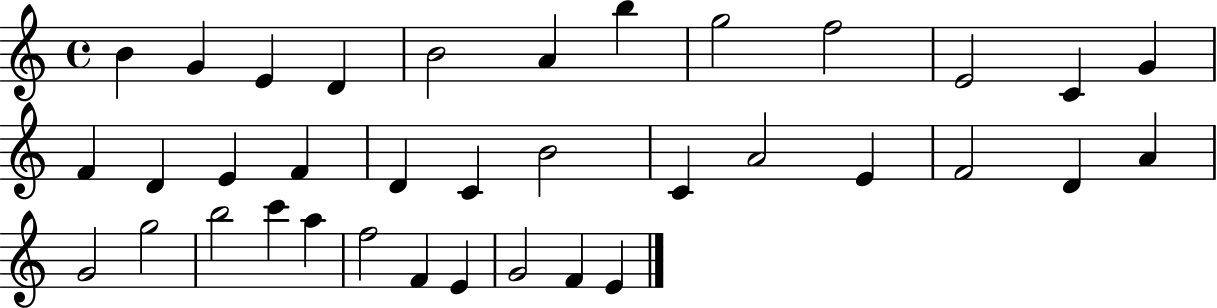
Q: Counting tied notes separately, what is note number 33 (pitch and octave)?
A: E4